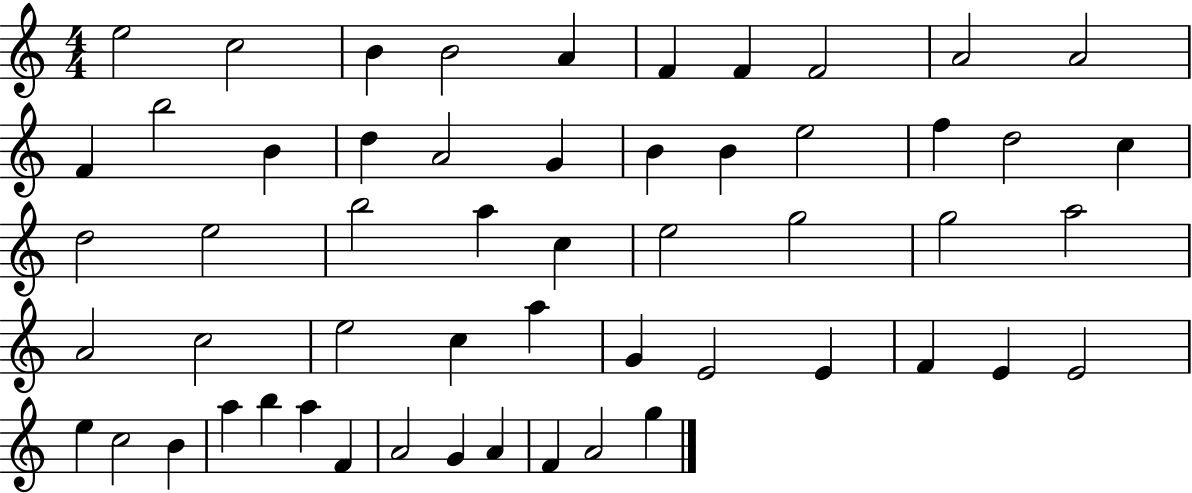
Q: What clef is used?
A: treble